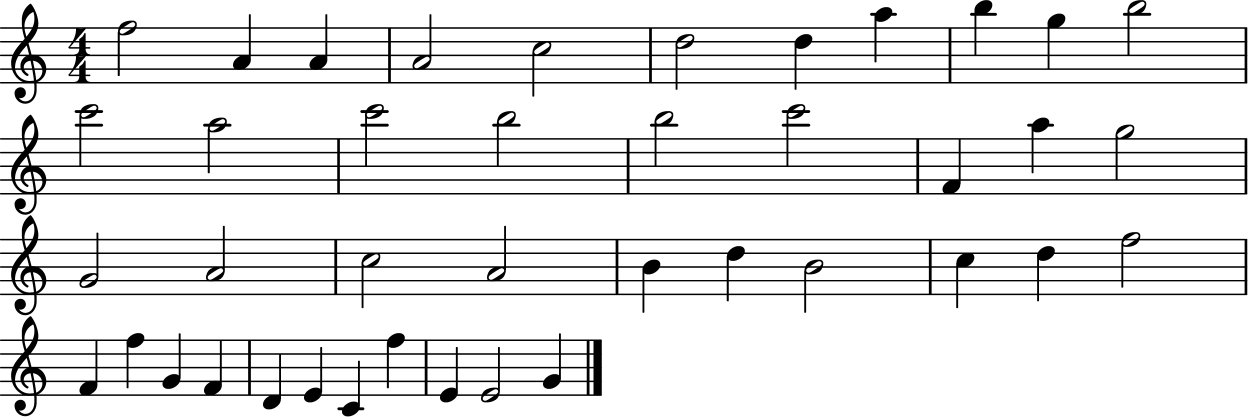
X:1
T:
M:4/4
L:1/8
K:C
f4 A2 A2 | A4 c4 | d4 d2 a2 | b2 g2 b4 |
c'4 a4 | c'4 b4 | b4 c'4 | F2 a2 g4 |
G4 A4 | c4 A4 | B2 d2 B4 | c2 d2 f4 |
F2 f2 G2 F2 | D2 E2 C2 f2 | E2 E4 G2 |]